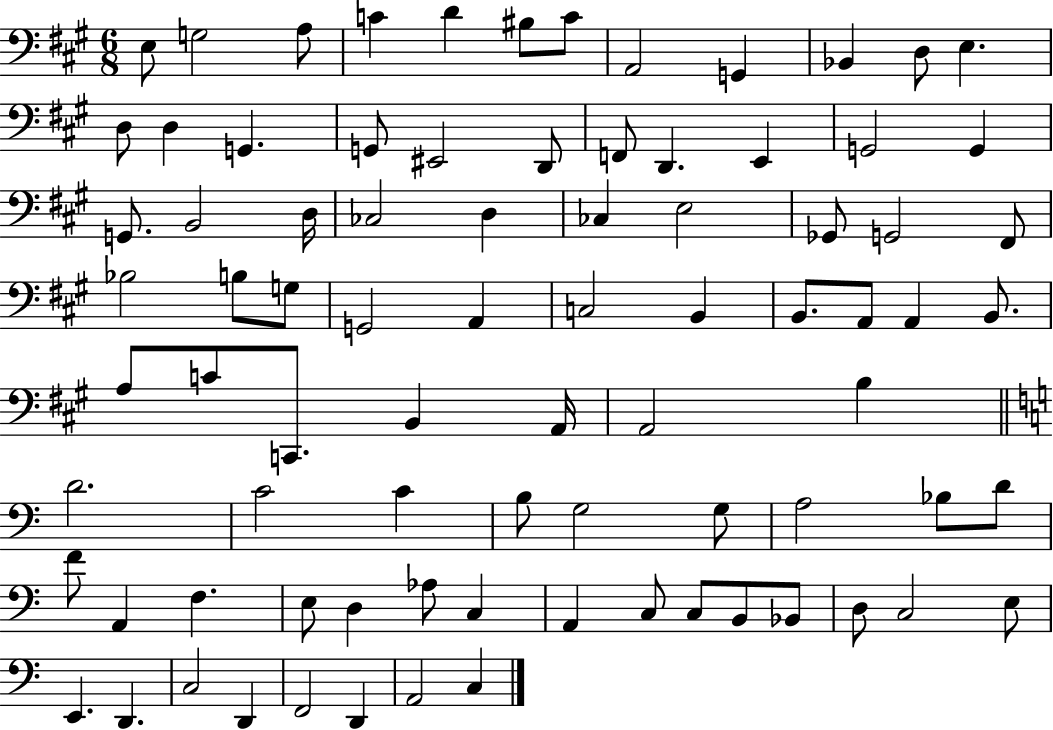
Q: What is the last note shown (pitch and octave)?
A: C3